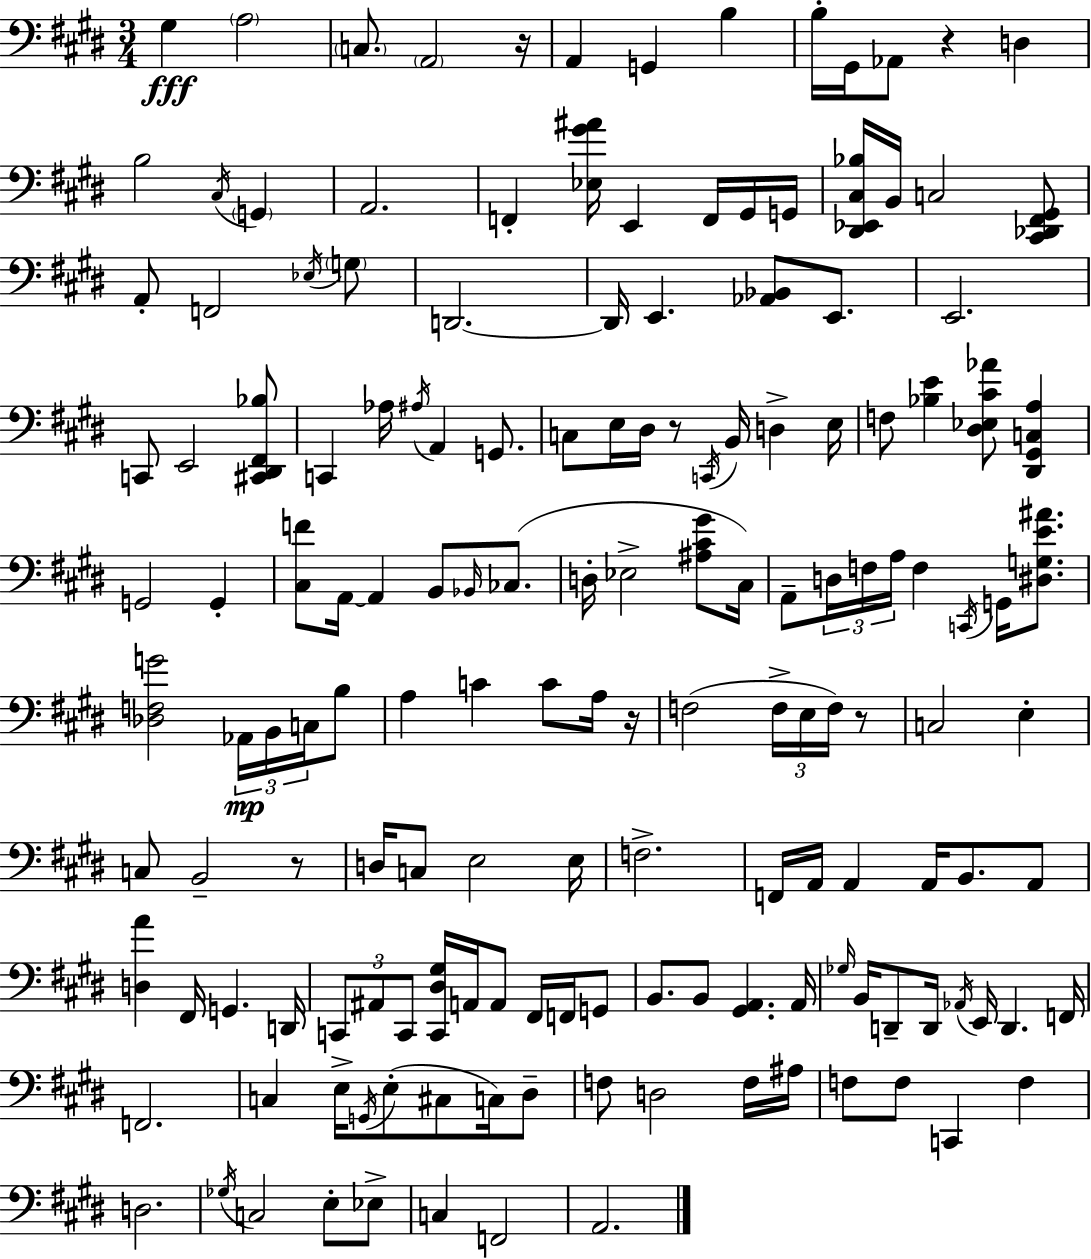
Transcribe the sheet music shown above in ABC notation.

X:1
T:
M:3/4
L:1/8
K:E clef=bass
!fff!G,2 A,4 | =C,3/2 A,,4 z/2 | A,,2 =G,,2 B,2 | .B,/2 G,,/2 _A,, z2 =D,2 |
B,4 {/C,/2} =G,,2 | A,,6 | .=F,,2 [_E,G^A]/2 =E,,2 =F,,/2 G,,/2 =G,,/2 | [D,,_E,,C,_B,]/2 =B,,/2 =C,4 [^C,,_D,,F,,G,,] |
.A,, =F,,4 {/_E,/2} =G, | =D,,6- | =D,,/2 E,,3 [_A,,_B,,] E,,3/2 | E,,6 |
=C,, E,,4 [^C,,D,,F,,_B,] | =C,,2 _A,/2 {/^A,/2} =A,,2 =G,,3/2 | =C, E,/2 D,/2 z {/=C,,/2} B,,/2 !accent!=D,2 E,/2 | =F, [_B,E]2 [D,_E,C_A] [D,,G,,=C,=A,]2 |
=G,,4 .=G,,2 | [C,=F] A,,/2- A,,2 B,, {_B,,/2} (_C,3/2 | .=D,/2 !accent!_E,4 [^A,CG] C,/2) | !tenuto!A,, (3=D,/2 =F,/2 A,/2 =F,2 {/=C,,/2} =G,,/2 [^D,=G,E^A]3/2 |
[_D,=F,=G]4 (3!mp!_A,,/2 B,,/2 =C,/2 B, | A,2 =C2 =C A,/2 z/2 | (=F,4 (3!accent!=F,/2 E,/2 =F,/2) z | =C,4 .E,2 |
=C, !tenuto!B,,4 z | =D,/2 =C, E,4 E,/2 | !accent!=F,6 | =F,,/2 A,,/2 A,,2 A,,/2 B,,3/2 A,, |
[=D,A]2 F,,/2 =G,,3 =D,,/2 | (3=C,, ^A,, =C,, [=C,,D,G,]/2 =A,,/2 =A,, F,,/2 =F,,/2 =G,, | B,,3/2 B,, [G,,A,,]3 A,,/2 | {_G,/2} B,,/2 !tenuto!=D,, =D,,/2 {/_A,,/2} E,,/2 =D,,3 =F,,/2 |
=F,,6 | =C,2 !accent!E,/2 {/=G,,/2} (.E, ^C, =C,/2) !tenuto!D, | =F, =D,4 =F,/2 ^A,/2 | =F, =F, =C,,2 =F,2 |
=D,6 | {/_G,/2} =C,4 .E, !accent!_E, | =C,2 =F,,4 | A,,6 |]